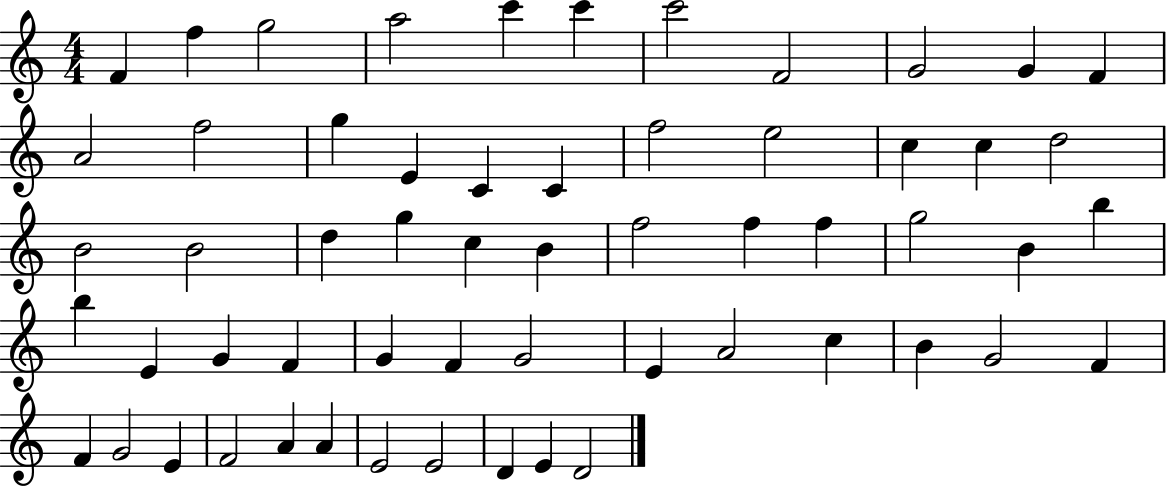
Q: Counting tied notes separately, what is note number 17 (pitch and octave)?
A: C4